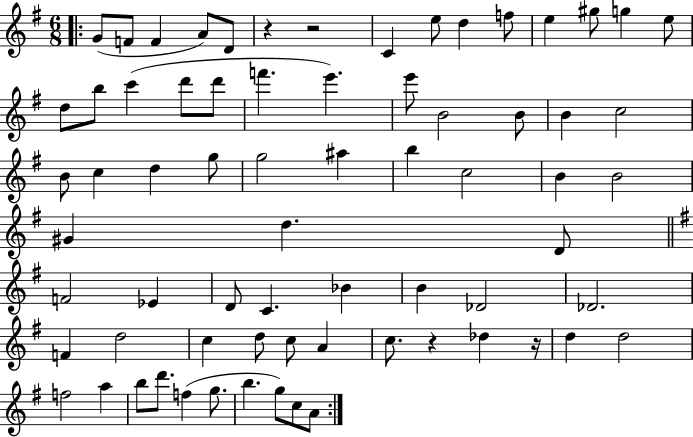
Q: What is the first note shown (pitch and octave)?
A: G4